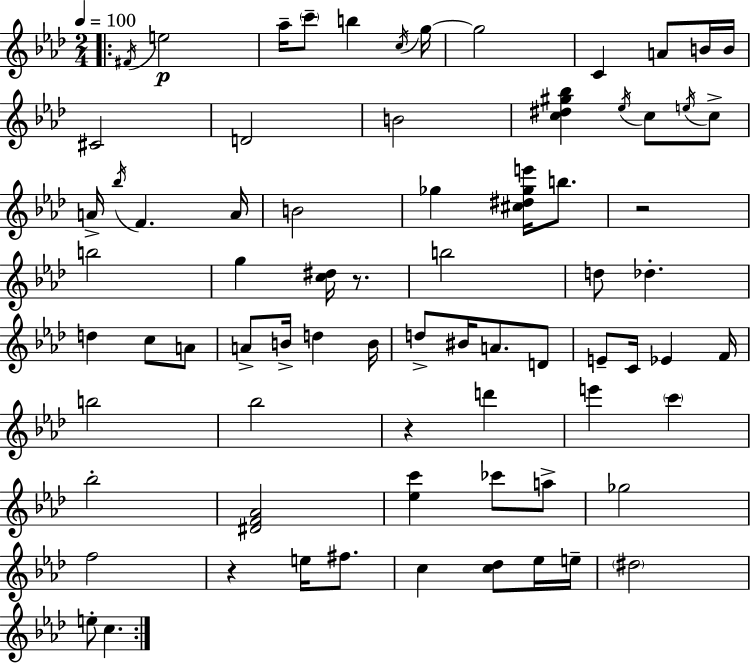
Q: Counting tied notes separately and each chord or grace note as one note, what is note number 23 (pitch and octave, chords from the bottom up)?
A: F4